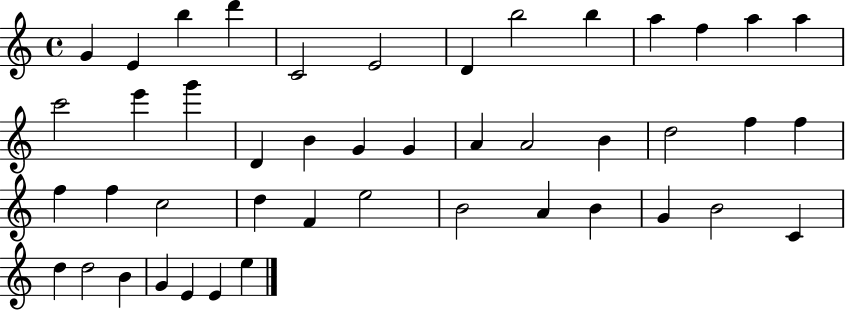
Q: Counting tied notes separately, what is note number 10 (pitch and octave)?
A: A5